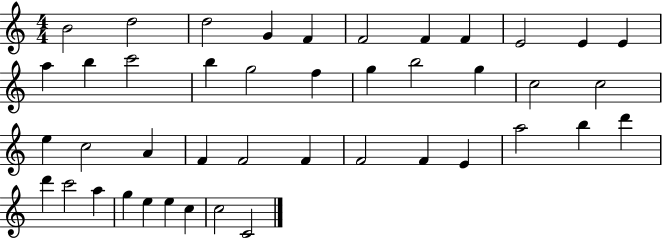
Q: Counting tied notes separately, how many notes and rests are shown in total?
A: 43